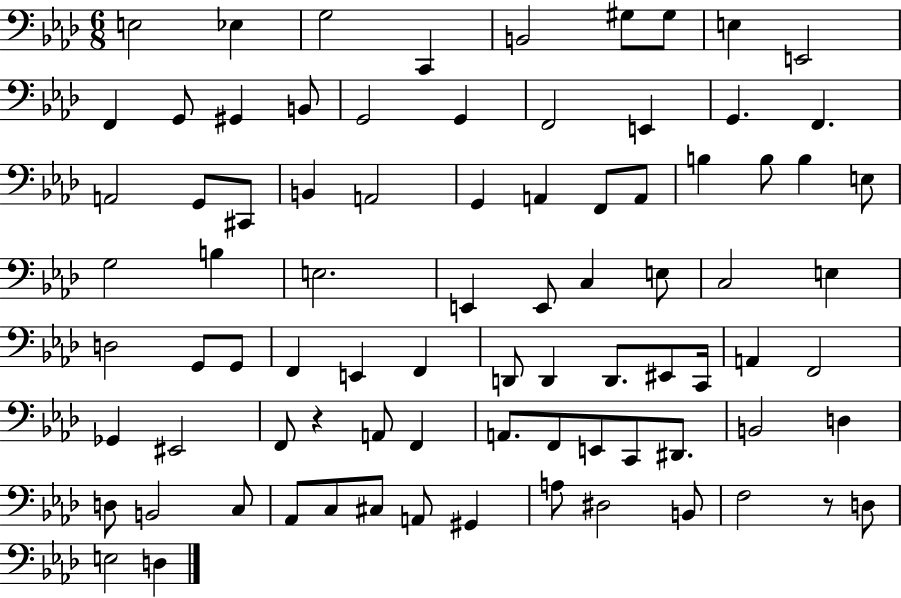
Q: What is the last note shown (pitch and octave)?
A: D3